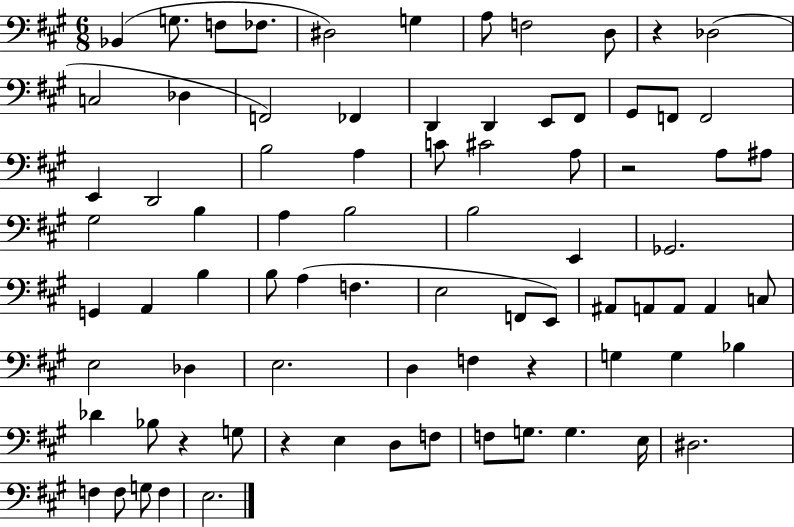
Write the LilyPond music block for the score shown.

{
  \clef bass
  \numericTimeSignature
  \time 6/8
  \key a \major
  bes,4( g8. f8 fes8. | dis2) g4 | a8 f2 d8 | r4 des2( | \break c2 des4 | f,2) fes,4 | d,4 d,4 e,8 fis,8 | gis,8 f,8 f,2 | \break e,4 d,2 | b2 a4 | c'8 cis'2 a8 | r2 a8 ais8 | \break gis2 b4 | a4 b2 | b2 e,4 | ges,2. | \break g,4 a,4 b4 | b8 a4( f4. | e2 f,8 e,8) | ais,8 a,8 a,8 a,4 c8 | \break e2 des4 | e2. | d4 f4 r4 | g4 g4 bes4 | \break des'4 bes8 r4 g8 | r4 e4 d8 f8 | f8 g8. g4. e16 | dis2. | \break f4 f8 g8 f4 | e2. | \bar "|."
}